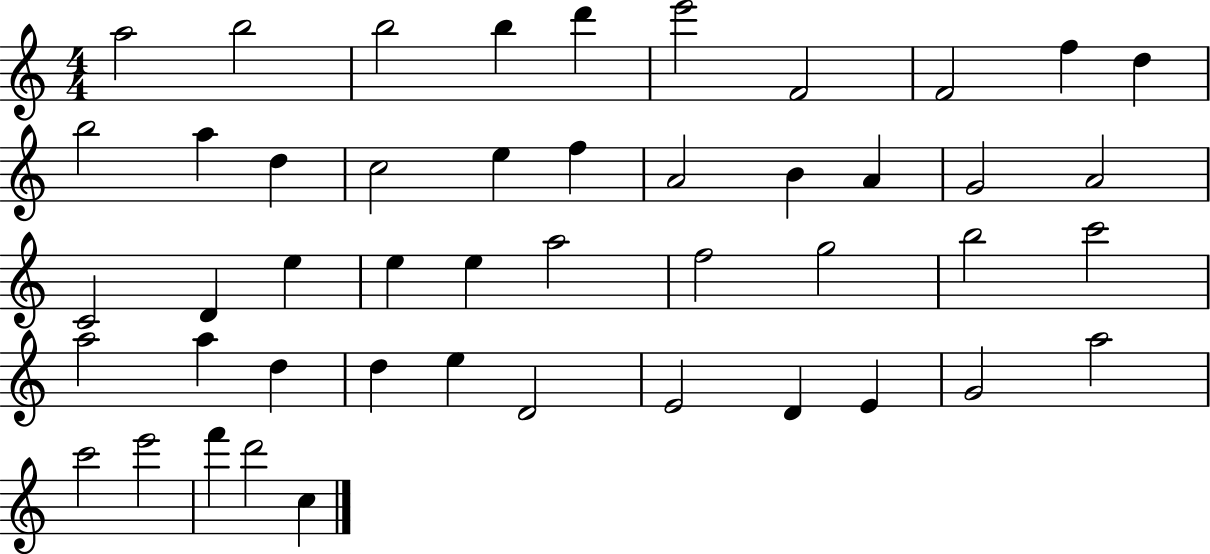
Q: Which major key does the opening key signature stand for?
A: C major